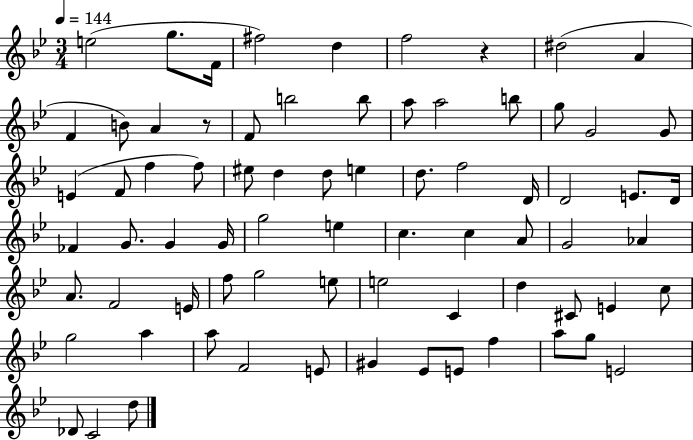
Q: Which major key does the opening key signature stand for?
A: Bb major